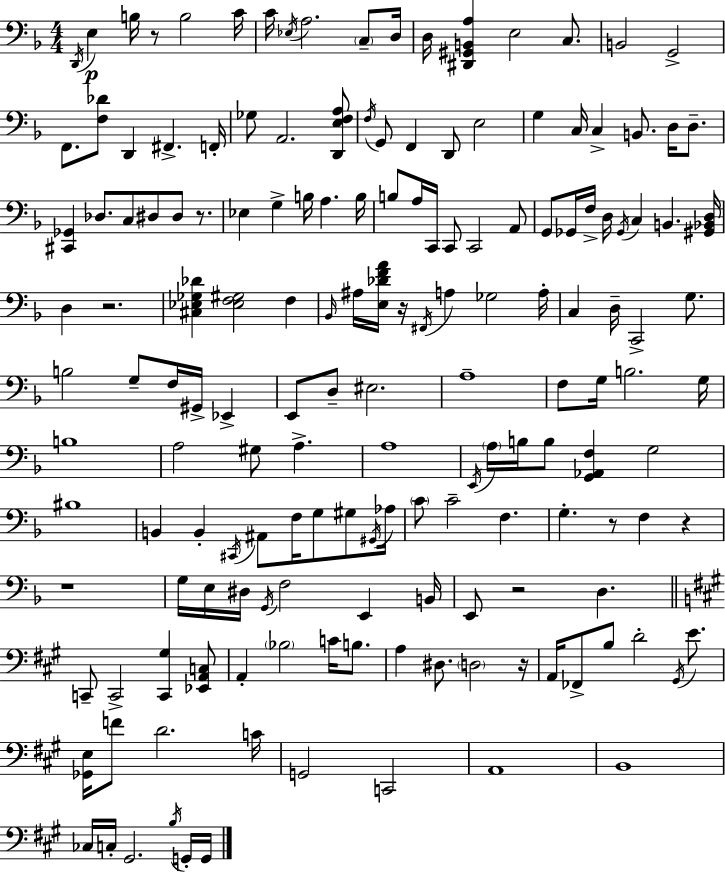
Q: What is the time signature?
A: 4/4